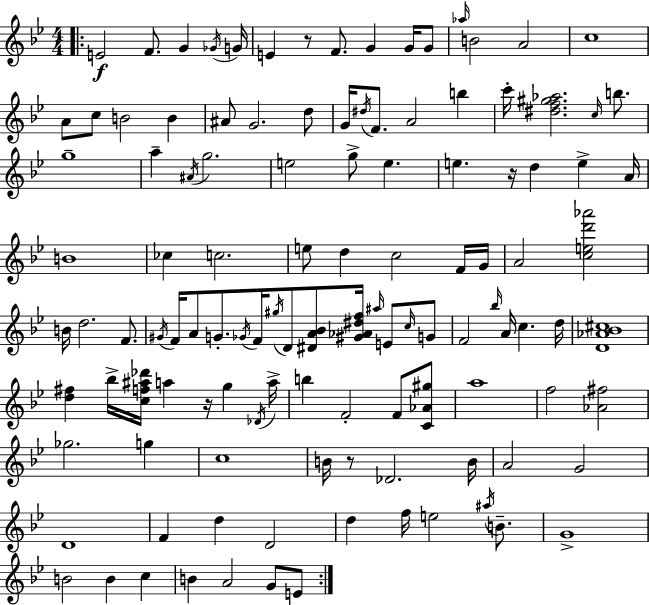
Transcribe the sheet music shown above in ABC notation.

X:1
T:
M:4/4
L:1/8
K:Gm
|: !f!=E4 F3/2 G2 {/_G/2} =G/2 | =E2 z F3/2 G2 G/2 G | {_a/2} =B4 =A4 | c8 |
A c =B4 =B2 | ^A G6 d | G/2 {/^d/2} F3/2 A4 =b2 | .c'/2 [^df^g_a]6 {c/2} =b3/2 |
!tenuto!g8 | !tenuto!a2 {/^A/2} g6 | =e4 !accent!g =e3 | =e3 z/2 d2 !accent!=e2 A/2 |
=B8 | _c2 =c6 | =e d2 c4 F/2 G/2 | A4 [c=ed'_a']4 |
=B/2 d6 F3/2 | {/^G/2} F/2 A .=G3/2 {/_G/2} F/2 {/^g/2} D [^DAB] [^G_A^df]/2 {^a/2} =E {c/2} =G | F4 {b/2} A/2 c3 d/2 | [D_AB^c]8 |
[d^f]2 !accent!b/2 [c=f^a_d']/2 =a2 z/2 g2 {/_D/2} !accent!=a/2 | =b2 .F4 F [C_A^g] | a8 | f4 [_A^f]4 |
_g6 =g2 | c8 | =B/2 z _D6 =B/2 | A4 G4 |
D8 | F2 d2 D4 | d2 f/2 =e4 {/^a/2} !tenuto!=B3/2 | !accent!G8 |
=B4 =B2 c2 | =B2 A4 G =E :|